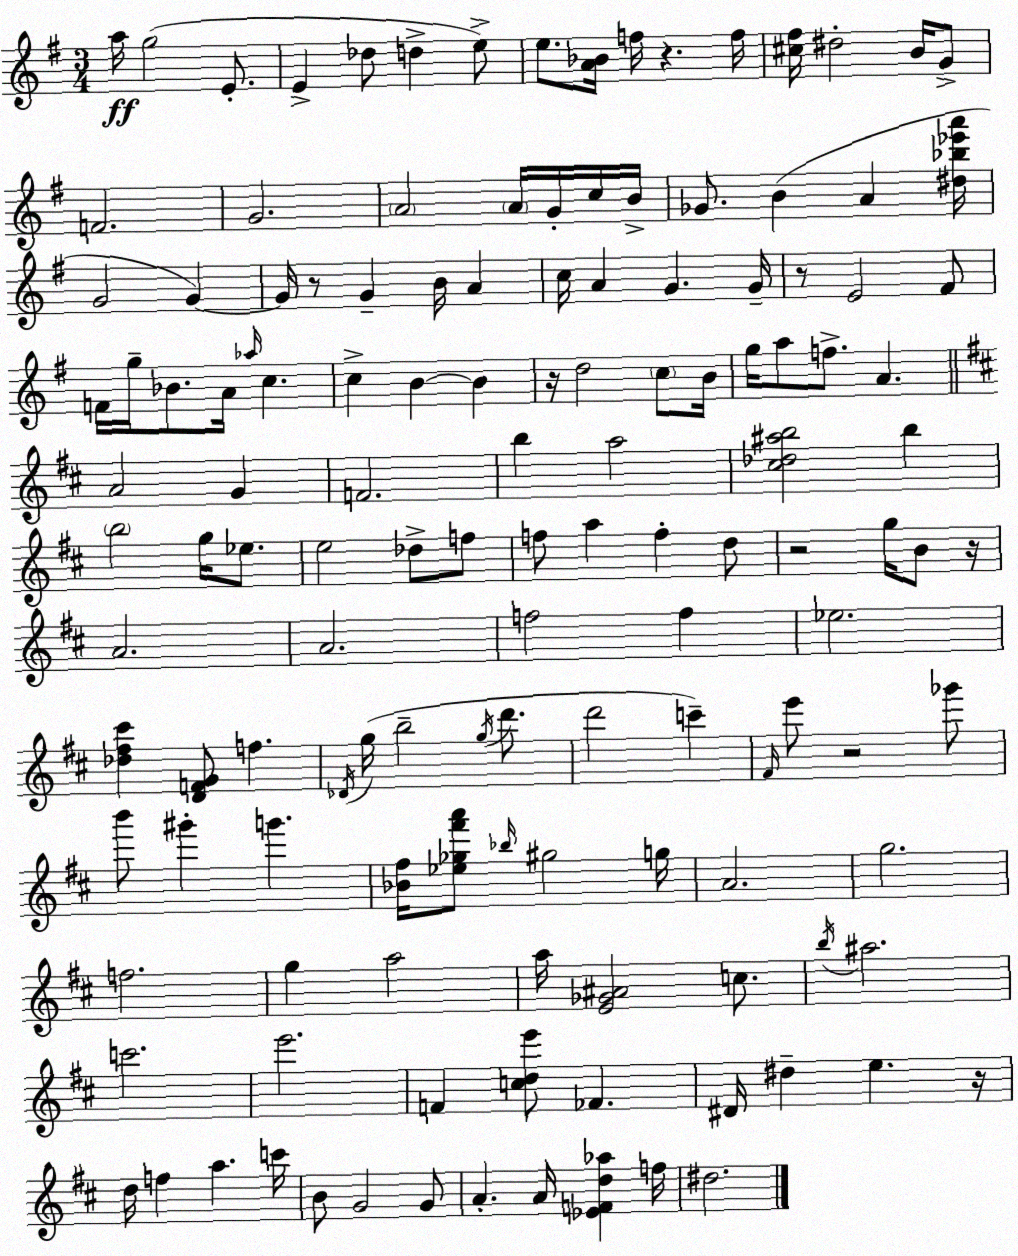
X:1
T:
M:3/4
L:1/8
K:Em
!ff!a/2 (g4 .E3/2 | !accent!E2 _d !accent!=d2 !accent!e) | e3/2 [A_B]/2 =f/2 z3 =f/2 | [^cf]/2 .^d4 B/2 !accent!G |
=F6 | G6 | A4 A/2 .G/2 c/2 !accent!B/2 | _G3/2 (B2 A2 [^d_b_e'a']/2 |
G4 G2-) | G/2 z !tenuto!G2 B/2 A2 | c/2 A2 G3 !tenuto!G/2 | z E4 F |
=F/2 !tenuto!g/2 _B3/2 A/2 {_a/2} c3 | !accent!c2 B2- B2 | z/2 d4 c B/2 | g/2 a !accent!=f3/2 A3 ||
K:D
A4 G2 | =F6 | b2 a4 | [c_d^ab]4 b2 |
b4 g/2 _e3/2 | e4 !accent!_d =f | =f a2 .=f2 d | z4 g/2 B z/2 |
A6 | A6 | =f4 =f2 | _e6 |
[_dfc']2 [=D=FG] =f3 | {/_D/2} (g/2 !tenuto!b4 {/g/2} =d'3/2 | d'4 !tenuto!=c'2) | {F/2} e' z4 _g' |
b' .^g'2 =g'3 | [_Bf]/2 [_e_gf'a'] {_b/2} ^g4 =g/2 | A6 | g6 |
=f6 | g2 a4 | a/2 [E_G^A]4 =c3/2 | {/b/2} ^a6 |
=c'6 | e'6 | =F2 [=cde'] _F3 | ^D/2 !tenuto!^d2 e3 z/2 |
d/2 =f2 a3 =c'/2 | B G4 G | .A3 A/2 [_E=Fd_a]2 =f/2 | ^d6 |]